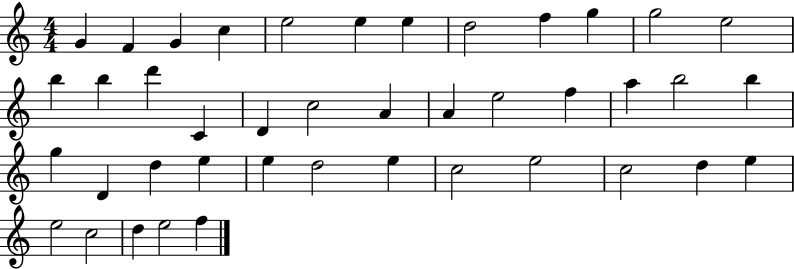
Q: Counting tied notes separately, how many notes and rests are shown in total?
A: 42